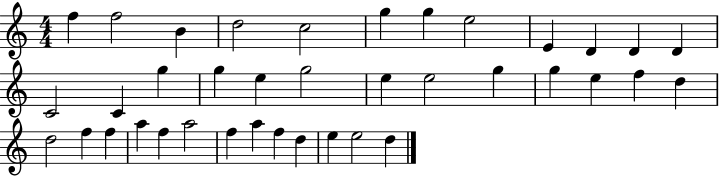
X:1
T:
M:4/4
L:1/8
K:C
f2 f4 B2 | d4 c4 | g2 g2 e4 | E2 D2 D2 D2 |
C4 C2 g2 | g2 e2 g4 | e2 e4 g2 | g2 e2 f2 d2 |
d4 f2 f2 | a2 f2 a4 | f2 a2 f2 d2 | e2 e4 d2 |]